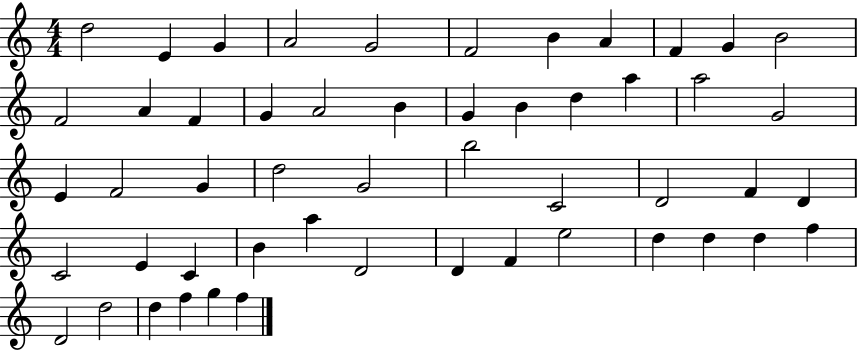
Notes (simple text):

D5/h E4/q G4/q A4/h G4/h F4/h B4/q A4/q F4/q G4/q B4/h F4/h A4/q F4/q G4/q A4/h B4/q G4/q B4/q D5/q A5/q A5/h G4/h E4/q F4/h G4/q D5/h G4/h B5/h C4/h D4/h F4/q D4/q C4/h E4/q C4/q B4/q A5/q D4/h D4/q F4/q E5/h D5/q D5/q D5/q F5/q D4/h D5/h D5/q F5/q G5/q F5/q